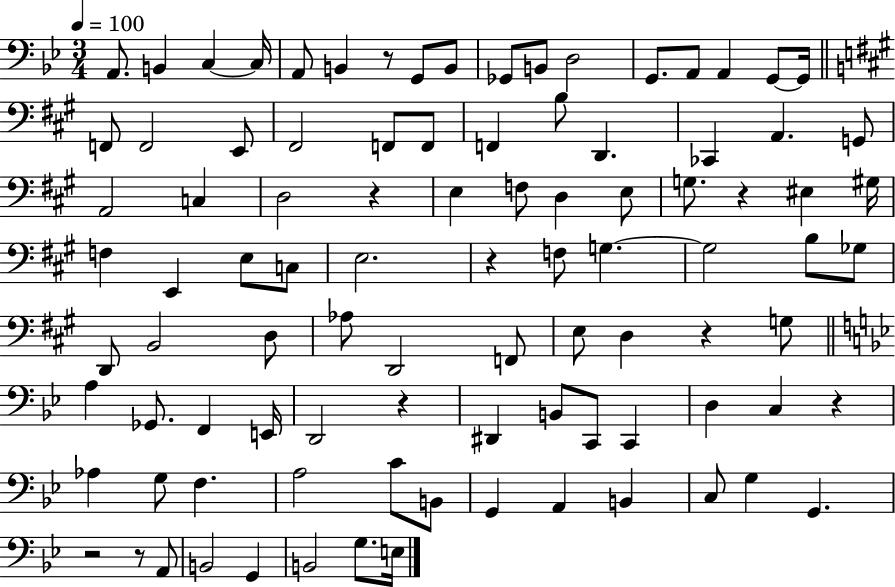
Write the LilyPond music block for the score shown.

{
  \clef bass
  \numericTimeSignature
  \time 3/4
  \key bes \major
  \tempo 4 = 100
  a,8. b,4 c4~ c16 | a,8 b,4 r8 g,8 b,8 | ges,8 b,8 d2 | g,8. a,8 a,4 g,8~ g,16 | \break \bar "||" \break \key a \major f,8 f,2 e,8 | fis,2 f,8 f,8 | f,4 b8 d,4. | ces,4 a,4. g,8 | \break a,2 c4 | d2 r4 | e4 f8 d4 e8 | g8. r4 eis4 gis16 | \break f4 e,4 e8 c8 | e2. | r4 f8 g4.~ | g2 b8 ges8 | \break d,8 b,2 d8 | aes8 d,2 f,8 | e8 d4 r4 g8 | \bar "||" \break \key bes \major a4 ges,8. f,4 e,16 | d,2 r4 | dis,4 b,8 c,8 c,4 | d4 c4 r4 | \break aes4 g8 f4. | a2 c'8 b,8 | g,4 a,4 b,4 | c8 g4 g,4. | \break r2 r8 a,8 | b,2 g,4 | b,2 g8. e16 | \bar "|."
}